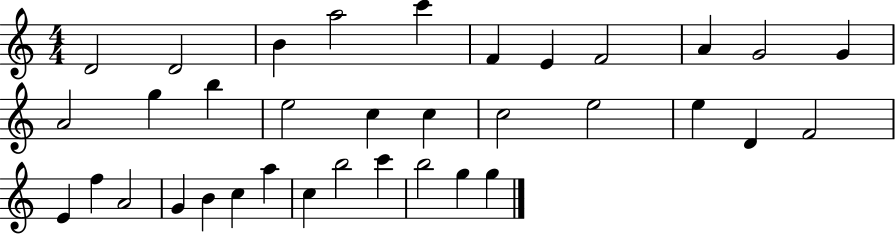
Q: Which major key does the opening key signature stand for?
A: C major